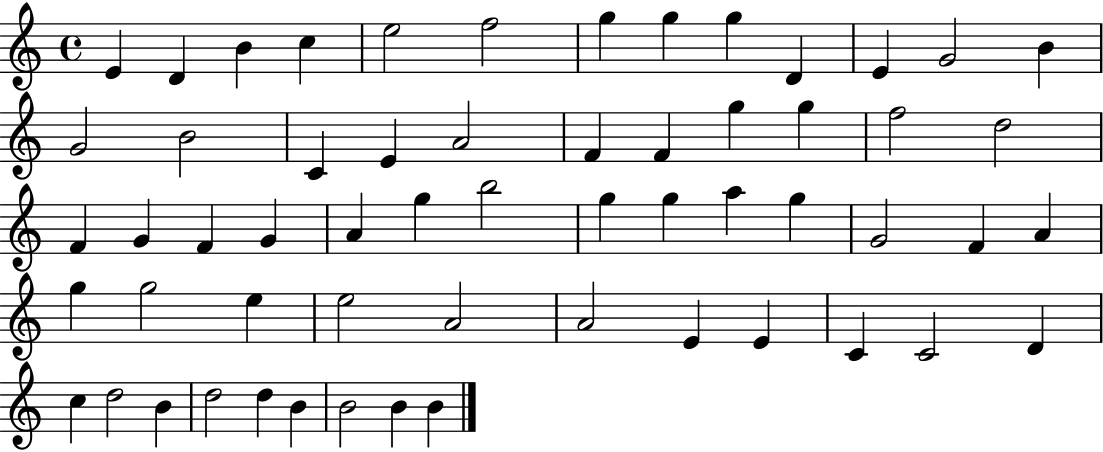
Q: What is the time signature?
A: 4/4